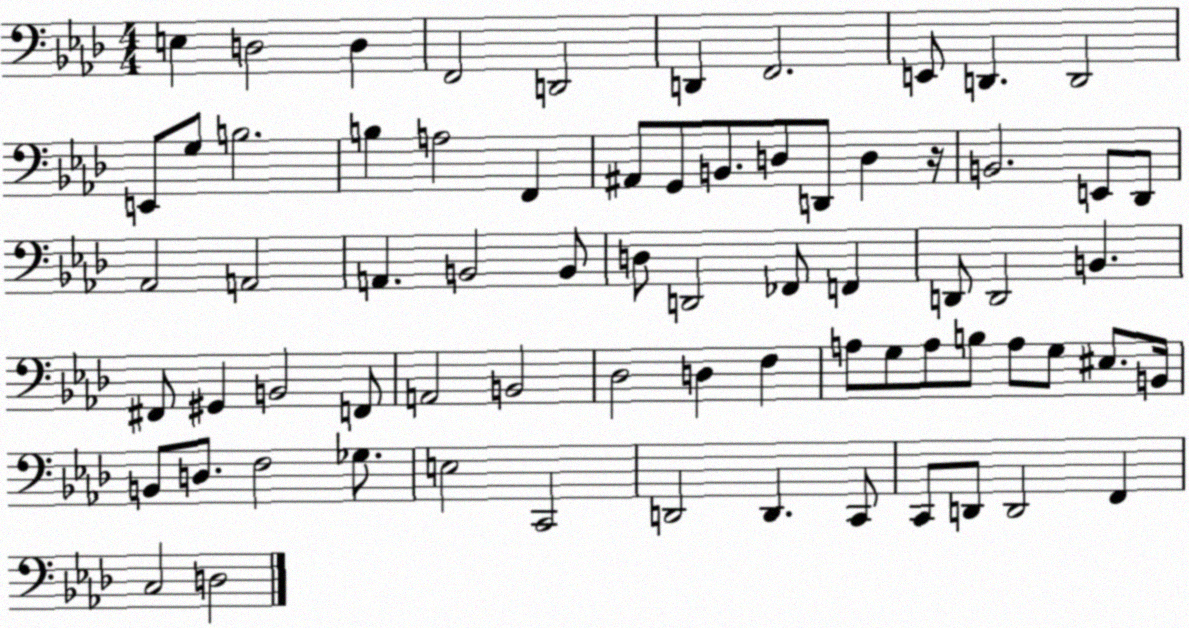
X:1
T:
M:4/4
L:1/8
K:Ab clef=bass
=E,2 =D,4 =D,2 | F,,4 =D,,4 | =D,,2 F,,6 | =E,, =D,,3 =D,,4 |
=E,, G, =B,6 | =B,2 =A,4 F,,2 | ^A,, G,, =B,,3/2 =D, =D,, =D,2 z/2 | =B,,6 =E,, D,, |
A,,4 =A,,4 | =A,,3 =B,,4 =B,, | =D, =D,,4 _F,, =F,,2 | =D,, =D,,4 =B,,3 |
^F,, ^G,,2 =B,,4 =F,, | =A,,4 =B,,4 | D,4 =D,2 F,2 | =A, G, =A, =B, =A, G, ^E,3/2 =B,,/2 |
=B,, =D,3/2 F,4 _G,3/2 | =E,4 C,,4 | =D,,4 =D,,3 C,, | C,, =D,, =D,,4 F,,2 |
C,4 =D,4 |]